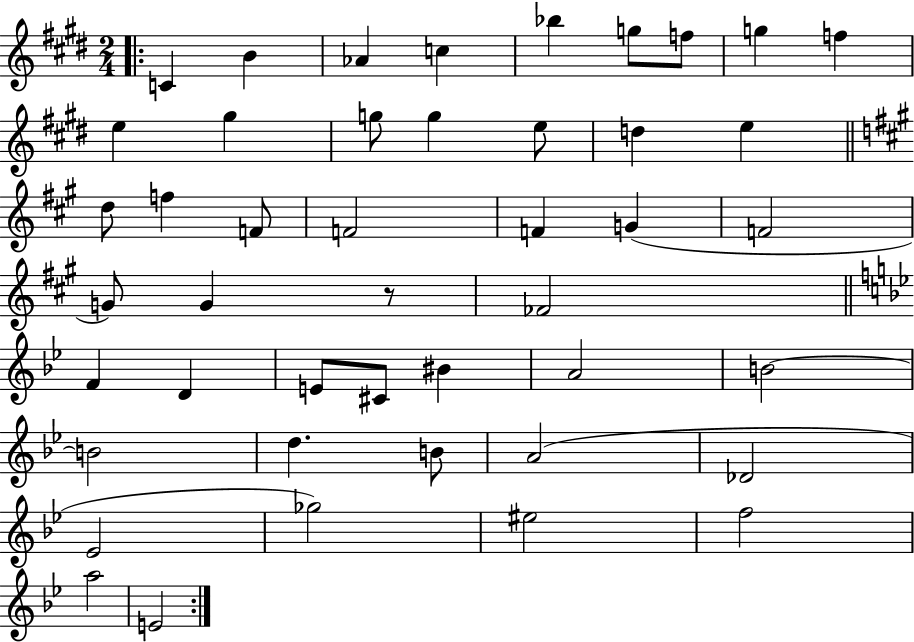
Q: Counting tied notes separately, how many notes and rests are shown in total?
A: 45